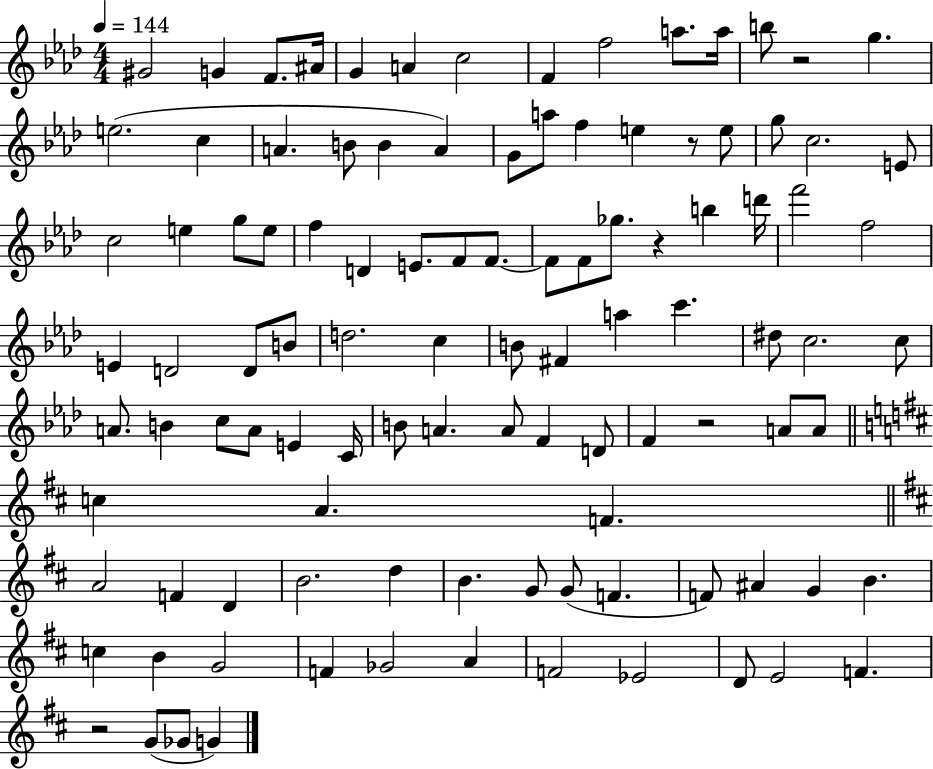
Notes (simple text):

G#4/h G4/q F4/e. A#4/s G4/q A4/q C5/h F4/q F5/h A5/e. A5/s B5/e R/h G5/q. E5/h. C5/q A4/q. B4/e B4/q A4/q G4/e A5/e F5/q E5/q R/e E5/e G5/e C5/h. E4/e C5/h E5/q G5/e E5/e F5/q D4/q E4/e. F4/e F4/e. F4/e F4/e Gb5/e. R/q B5/q D6/s F6/h F5/h E4/q D4/h D4/e B4/e D5/h. C5/q B4/e F#4/q A5/q C6/q. D#5/e C5/h. C5/e A4/e. B4/q C5/e A4/e E4/q C4/s B4/e A4/q. A4/e F4/q D4/e F4/q R/h A4/e A4/e C5/q A4/q. F4/q. A4/h F4/q D4/q B4/h. D5/q B4/q. G4/e G4/e F4/q. F4/e A#4/q G4/q B4/q. C5/q B4/q G4/h F4/q Gb4/h A4/q F4/h Eb4/h D4/e E4/h F4/q. R/h G4/e Gb4/e G4/q